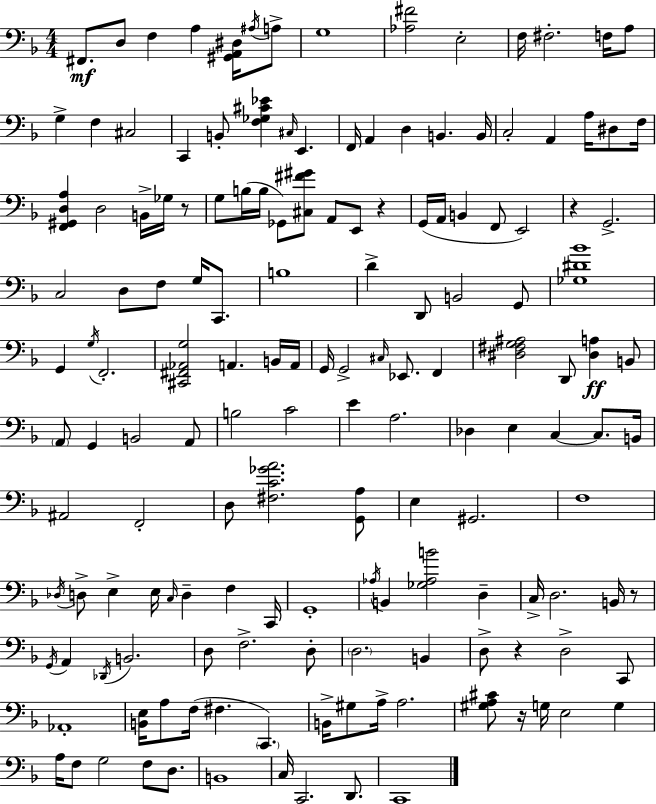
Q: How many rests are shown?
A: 6